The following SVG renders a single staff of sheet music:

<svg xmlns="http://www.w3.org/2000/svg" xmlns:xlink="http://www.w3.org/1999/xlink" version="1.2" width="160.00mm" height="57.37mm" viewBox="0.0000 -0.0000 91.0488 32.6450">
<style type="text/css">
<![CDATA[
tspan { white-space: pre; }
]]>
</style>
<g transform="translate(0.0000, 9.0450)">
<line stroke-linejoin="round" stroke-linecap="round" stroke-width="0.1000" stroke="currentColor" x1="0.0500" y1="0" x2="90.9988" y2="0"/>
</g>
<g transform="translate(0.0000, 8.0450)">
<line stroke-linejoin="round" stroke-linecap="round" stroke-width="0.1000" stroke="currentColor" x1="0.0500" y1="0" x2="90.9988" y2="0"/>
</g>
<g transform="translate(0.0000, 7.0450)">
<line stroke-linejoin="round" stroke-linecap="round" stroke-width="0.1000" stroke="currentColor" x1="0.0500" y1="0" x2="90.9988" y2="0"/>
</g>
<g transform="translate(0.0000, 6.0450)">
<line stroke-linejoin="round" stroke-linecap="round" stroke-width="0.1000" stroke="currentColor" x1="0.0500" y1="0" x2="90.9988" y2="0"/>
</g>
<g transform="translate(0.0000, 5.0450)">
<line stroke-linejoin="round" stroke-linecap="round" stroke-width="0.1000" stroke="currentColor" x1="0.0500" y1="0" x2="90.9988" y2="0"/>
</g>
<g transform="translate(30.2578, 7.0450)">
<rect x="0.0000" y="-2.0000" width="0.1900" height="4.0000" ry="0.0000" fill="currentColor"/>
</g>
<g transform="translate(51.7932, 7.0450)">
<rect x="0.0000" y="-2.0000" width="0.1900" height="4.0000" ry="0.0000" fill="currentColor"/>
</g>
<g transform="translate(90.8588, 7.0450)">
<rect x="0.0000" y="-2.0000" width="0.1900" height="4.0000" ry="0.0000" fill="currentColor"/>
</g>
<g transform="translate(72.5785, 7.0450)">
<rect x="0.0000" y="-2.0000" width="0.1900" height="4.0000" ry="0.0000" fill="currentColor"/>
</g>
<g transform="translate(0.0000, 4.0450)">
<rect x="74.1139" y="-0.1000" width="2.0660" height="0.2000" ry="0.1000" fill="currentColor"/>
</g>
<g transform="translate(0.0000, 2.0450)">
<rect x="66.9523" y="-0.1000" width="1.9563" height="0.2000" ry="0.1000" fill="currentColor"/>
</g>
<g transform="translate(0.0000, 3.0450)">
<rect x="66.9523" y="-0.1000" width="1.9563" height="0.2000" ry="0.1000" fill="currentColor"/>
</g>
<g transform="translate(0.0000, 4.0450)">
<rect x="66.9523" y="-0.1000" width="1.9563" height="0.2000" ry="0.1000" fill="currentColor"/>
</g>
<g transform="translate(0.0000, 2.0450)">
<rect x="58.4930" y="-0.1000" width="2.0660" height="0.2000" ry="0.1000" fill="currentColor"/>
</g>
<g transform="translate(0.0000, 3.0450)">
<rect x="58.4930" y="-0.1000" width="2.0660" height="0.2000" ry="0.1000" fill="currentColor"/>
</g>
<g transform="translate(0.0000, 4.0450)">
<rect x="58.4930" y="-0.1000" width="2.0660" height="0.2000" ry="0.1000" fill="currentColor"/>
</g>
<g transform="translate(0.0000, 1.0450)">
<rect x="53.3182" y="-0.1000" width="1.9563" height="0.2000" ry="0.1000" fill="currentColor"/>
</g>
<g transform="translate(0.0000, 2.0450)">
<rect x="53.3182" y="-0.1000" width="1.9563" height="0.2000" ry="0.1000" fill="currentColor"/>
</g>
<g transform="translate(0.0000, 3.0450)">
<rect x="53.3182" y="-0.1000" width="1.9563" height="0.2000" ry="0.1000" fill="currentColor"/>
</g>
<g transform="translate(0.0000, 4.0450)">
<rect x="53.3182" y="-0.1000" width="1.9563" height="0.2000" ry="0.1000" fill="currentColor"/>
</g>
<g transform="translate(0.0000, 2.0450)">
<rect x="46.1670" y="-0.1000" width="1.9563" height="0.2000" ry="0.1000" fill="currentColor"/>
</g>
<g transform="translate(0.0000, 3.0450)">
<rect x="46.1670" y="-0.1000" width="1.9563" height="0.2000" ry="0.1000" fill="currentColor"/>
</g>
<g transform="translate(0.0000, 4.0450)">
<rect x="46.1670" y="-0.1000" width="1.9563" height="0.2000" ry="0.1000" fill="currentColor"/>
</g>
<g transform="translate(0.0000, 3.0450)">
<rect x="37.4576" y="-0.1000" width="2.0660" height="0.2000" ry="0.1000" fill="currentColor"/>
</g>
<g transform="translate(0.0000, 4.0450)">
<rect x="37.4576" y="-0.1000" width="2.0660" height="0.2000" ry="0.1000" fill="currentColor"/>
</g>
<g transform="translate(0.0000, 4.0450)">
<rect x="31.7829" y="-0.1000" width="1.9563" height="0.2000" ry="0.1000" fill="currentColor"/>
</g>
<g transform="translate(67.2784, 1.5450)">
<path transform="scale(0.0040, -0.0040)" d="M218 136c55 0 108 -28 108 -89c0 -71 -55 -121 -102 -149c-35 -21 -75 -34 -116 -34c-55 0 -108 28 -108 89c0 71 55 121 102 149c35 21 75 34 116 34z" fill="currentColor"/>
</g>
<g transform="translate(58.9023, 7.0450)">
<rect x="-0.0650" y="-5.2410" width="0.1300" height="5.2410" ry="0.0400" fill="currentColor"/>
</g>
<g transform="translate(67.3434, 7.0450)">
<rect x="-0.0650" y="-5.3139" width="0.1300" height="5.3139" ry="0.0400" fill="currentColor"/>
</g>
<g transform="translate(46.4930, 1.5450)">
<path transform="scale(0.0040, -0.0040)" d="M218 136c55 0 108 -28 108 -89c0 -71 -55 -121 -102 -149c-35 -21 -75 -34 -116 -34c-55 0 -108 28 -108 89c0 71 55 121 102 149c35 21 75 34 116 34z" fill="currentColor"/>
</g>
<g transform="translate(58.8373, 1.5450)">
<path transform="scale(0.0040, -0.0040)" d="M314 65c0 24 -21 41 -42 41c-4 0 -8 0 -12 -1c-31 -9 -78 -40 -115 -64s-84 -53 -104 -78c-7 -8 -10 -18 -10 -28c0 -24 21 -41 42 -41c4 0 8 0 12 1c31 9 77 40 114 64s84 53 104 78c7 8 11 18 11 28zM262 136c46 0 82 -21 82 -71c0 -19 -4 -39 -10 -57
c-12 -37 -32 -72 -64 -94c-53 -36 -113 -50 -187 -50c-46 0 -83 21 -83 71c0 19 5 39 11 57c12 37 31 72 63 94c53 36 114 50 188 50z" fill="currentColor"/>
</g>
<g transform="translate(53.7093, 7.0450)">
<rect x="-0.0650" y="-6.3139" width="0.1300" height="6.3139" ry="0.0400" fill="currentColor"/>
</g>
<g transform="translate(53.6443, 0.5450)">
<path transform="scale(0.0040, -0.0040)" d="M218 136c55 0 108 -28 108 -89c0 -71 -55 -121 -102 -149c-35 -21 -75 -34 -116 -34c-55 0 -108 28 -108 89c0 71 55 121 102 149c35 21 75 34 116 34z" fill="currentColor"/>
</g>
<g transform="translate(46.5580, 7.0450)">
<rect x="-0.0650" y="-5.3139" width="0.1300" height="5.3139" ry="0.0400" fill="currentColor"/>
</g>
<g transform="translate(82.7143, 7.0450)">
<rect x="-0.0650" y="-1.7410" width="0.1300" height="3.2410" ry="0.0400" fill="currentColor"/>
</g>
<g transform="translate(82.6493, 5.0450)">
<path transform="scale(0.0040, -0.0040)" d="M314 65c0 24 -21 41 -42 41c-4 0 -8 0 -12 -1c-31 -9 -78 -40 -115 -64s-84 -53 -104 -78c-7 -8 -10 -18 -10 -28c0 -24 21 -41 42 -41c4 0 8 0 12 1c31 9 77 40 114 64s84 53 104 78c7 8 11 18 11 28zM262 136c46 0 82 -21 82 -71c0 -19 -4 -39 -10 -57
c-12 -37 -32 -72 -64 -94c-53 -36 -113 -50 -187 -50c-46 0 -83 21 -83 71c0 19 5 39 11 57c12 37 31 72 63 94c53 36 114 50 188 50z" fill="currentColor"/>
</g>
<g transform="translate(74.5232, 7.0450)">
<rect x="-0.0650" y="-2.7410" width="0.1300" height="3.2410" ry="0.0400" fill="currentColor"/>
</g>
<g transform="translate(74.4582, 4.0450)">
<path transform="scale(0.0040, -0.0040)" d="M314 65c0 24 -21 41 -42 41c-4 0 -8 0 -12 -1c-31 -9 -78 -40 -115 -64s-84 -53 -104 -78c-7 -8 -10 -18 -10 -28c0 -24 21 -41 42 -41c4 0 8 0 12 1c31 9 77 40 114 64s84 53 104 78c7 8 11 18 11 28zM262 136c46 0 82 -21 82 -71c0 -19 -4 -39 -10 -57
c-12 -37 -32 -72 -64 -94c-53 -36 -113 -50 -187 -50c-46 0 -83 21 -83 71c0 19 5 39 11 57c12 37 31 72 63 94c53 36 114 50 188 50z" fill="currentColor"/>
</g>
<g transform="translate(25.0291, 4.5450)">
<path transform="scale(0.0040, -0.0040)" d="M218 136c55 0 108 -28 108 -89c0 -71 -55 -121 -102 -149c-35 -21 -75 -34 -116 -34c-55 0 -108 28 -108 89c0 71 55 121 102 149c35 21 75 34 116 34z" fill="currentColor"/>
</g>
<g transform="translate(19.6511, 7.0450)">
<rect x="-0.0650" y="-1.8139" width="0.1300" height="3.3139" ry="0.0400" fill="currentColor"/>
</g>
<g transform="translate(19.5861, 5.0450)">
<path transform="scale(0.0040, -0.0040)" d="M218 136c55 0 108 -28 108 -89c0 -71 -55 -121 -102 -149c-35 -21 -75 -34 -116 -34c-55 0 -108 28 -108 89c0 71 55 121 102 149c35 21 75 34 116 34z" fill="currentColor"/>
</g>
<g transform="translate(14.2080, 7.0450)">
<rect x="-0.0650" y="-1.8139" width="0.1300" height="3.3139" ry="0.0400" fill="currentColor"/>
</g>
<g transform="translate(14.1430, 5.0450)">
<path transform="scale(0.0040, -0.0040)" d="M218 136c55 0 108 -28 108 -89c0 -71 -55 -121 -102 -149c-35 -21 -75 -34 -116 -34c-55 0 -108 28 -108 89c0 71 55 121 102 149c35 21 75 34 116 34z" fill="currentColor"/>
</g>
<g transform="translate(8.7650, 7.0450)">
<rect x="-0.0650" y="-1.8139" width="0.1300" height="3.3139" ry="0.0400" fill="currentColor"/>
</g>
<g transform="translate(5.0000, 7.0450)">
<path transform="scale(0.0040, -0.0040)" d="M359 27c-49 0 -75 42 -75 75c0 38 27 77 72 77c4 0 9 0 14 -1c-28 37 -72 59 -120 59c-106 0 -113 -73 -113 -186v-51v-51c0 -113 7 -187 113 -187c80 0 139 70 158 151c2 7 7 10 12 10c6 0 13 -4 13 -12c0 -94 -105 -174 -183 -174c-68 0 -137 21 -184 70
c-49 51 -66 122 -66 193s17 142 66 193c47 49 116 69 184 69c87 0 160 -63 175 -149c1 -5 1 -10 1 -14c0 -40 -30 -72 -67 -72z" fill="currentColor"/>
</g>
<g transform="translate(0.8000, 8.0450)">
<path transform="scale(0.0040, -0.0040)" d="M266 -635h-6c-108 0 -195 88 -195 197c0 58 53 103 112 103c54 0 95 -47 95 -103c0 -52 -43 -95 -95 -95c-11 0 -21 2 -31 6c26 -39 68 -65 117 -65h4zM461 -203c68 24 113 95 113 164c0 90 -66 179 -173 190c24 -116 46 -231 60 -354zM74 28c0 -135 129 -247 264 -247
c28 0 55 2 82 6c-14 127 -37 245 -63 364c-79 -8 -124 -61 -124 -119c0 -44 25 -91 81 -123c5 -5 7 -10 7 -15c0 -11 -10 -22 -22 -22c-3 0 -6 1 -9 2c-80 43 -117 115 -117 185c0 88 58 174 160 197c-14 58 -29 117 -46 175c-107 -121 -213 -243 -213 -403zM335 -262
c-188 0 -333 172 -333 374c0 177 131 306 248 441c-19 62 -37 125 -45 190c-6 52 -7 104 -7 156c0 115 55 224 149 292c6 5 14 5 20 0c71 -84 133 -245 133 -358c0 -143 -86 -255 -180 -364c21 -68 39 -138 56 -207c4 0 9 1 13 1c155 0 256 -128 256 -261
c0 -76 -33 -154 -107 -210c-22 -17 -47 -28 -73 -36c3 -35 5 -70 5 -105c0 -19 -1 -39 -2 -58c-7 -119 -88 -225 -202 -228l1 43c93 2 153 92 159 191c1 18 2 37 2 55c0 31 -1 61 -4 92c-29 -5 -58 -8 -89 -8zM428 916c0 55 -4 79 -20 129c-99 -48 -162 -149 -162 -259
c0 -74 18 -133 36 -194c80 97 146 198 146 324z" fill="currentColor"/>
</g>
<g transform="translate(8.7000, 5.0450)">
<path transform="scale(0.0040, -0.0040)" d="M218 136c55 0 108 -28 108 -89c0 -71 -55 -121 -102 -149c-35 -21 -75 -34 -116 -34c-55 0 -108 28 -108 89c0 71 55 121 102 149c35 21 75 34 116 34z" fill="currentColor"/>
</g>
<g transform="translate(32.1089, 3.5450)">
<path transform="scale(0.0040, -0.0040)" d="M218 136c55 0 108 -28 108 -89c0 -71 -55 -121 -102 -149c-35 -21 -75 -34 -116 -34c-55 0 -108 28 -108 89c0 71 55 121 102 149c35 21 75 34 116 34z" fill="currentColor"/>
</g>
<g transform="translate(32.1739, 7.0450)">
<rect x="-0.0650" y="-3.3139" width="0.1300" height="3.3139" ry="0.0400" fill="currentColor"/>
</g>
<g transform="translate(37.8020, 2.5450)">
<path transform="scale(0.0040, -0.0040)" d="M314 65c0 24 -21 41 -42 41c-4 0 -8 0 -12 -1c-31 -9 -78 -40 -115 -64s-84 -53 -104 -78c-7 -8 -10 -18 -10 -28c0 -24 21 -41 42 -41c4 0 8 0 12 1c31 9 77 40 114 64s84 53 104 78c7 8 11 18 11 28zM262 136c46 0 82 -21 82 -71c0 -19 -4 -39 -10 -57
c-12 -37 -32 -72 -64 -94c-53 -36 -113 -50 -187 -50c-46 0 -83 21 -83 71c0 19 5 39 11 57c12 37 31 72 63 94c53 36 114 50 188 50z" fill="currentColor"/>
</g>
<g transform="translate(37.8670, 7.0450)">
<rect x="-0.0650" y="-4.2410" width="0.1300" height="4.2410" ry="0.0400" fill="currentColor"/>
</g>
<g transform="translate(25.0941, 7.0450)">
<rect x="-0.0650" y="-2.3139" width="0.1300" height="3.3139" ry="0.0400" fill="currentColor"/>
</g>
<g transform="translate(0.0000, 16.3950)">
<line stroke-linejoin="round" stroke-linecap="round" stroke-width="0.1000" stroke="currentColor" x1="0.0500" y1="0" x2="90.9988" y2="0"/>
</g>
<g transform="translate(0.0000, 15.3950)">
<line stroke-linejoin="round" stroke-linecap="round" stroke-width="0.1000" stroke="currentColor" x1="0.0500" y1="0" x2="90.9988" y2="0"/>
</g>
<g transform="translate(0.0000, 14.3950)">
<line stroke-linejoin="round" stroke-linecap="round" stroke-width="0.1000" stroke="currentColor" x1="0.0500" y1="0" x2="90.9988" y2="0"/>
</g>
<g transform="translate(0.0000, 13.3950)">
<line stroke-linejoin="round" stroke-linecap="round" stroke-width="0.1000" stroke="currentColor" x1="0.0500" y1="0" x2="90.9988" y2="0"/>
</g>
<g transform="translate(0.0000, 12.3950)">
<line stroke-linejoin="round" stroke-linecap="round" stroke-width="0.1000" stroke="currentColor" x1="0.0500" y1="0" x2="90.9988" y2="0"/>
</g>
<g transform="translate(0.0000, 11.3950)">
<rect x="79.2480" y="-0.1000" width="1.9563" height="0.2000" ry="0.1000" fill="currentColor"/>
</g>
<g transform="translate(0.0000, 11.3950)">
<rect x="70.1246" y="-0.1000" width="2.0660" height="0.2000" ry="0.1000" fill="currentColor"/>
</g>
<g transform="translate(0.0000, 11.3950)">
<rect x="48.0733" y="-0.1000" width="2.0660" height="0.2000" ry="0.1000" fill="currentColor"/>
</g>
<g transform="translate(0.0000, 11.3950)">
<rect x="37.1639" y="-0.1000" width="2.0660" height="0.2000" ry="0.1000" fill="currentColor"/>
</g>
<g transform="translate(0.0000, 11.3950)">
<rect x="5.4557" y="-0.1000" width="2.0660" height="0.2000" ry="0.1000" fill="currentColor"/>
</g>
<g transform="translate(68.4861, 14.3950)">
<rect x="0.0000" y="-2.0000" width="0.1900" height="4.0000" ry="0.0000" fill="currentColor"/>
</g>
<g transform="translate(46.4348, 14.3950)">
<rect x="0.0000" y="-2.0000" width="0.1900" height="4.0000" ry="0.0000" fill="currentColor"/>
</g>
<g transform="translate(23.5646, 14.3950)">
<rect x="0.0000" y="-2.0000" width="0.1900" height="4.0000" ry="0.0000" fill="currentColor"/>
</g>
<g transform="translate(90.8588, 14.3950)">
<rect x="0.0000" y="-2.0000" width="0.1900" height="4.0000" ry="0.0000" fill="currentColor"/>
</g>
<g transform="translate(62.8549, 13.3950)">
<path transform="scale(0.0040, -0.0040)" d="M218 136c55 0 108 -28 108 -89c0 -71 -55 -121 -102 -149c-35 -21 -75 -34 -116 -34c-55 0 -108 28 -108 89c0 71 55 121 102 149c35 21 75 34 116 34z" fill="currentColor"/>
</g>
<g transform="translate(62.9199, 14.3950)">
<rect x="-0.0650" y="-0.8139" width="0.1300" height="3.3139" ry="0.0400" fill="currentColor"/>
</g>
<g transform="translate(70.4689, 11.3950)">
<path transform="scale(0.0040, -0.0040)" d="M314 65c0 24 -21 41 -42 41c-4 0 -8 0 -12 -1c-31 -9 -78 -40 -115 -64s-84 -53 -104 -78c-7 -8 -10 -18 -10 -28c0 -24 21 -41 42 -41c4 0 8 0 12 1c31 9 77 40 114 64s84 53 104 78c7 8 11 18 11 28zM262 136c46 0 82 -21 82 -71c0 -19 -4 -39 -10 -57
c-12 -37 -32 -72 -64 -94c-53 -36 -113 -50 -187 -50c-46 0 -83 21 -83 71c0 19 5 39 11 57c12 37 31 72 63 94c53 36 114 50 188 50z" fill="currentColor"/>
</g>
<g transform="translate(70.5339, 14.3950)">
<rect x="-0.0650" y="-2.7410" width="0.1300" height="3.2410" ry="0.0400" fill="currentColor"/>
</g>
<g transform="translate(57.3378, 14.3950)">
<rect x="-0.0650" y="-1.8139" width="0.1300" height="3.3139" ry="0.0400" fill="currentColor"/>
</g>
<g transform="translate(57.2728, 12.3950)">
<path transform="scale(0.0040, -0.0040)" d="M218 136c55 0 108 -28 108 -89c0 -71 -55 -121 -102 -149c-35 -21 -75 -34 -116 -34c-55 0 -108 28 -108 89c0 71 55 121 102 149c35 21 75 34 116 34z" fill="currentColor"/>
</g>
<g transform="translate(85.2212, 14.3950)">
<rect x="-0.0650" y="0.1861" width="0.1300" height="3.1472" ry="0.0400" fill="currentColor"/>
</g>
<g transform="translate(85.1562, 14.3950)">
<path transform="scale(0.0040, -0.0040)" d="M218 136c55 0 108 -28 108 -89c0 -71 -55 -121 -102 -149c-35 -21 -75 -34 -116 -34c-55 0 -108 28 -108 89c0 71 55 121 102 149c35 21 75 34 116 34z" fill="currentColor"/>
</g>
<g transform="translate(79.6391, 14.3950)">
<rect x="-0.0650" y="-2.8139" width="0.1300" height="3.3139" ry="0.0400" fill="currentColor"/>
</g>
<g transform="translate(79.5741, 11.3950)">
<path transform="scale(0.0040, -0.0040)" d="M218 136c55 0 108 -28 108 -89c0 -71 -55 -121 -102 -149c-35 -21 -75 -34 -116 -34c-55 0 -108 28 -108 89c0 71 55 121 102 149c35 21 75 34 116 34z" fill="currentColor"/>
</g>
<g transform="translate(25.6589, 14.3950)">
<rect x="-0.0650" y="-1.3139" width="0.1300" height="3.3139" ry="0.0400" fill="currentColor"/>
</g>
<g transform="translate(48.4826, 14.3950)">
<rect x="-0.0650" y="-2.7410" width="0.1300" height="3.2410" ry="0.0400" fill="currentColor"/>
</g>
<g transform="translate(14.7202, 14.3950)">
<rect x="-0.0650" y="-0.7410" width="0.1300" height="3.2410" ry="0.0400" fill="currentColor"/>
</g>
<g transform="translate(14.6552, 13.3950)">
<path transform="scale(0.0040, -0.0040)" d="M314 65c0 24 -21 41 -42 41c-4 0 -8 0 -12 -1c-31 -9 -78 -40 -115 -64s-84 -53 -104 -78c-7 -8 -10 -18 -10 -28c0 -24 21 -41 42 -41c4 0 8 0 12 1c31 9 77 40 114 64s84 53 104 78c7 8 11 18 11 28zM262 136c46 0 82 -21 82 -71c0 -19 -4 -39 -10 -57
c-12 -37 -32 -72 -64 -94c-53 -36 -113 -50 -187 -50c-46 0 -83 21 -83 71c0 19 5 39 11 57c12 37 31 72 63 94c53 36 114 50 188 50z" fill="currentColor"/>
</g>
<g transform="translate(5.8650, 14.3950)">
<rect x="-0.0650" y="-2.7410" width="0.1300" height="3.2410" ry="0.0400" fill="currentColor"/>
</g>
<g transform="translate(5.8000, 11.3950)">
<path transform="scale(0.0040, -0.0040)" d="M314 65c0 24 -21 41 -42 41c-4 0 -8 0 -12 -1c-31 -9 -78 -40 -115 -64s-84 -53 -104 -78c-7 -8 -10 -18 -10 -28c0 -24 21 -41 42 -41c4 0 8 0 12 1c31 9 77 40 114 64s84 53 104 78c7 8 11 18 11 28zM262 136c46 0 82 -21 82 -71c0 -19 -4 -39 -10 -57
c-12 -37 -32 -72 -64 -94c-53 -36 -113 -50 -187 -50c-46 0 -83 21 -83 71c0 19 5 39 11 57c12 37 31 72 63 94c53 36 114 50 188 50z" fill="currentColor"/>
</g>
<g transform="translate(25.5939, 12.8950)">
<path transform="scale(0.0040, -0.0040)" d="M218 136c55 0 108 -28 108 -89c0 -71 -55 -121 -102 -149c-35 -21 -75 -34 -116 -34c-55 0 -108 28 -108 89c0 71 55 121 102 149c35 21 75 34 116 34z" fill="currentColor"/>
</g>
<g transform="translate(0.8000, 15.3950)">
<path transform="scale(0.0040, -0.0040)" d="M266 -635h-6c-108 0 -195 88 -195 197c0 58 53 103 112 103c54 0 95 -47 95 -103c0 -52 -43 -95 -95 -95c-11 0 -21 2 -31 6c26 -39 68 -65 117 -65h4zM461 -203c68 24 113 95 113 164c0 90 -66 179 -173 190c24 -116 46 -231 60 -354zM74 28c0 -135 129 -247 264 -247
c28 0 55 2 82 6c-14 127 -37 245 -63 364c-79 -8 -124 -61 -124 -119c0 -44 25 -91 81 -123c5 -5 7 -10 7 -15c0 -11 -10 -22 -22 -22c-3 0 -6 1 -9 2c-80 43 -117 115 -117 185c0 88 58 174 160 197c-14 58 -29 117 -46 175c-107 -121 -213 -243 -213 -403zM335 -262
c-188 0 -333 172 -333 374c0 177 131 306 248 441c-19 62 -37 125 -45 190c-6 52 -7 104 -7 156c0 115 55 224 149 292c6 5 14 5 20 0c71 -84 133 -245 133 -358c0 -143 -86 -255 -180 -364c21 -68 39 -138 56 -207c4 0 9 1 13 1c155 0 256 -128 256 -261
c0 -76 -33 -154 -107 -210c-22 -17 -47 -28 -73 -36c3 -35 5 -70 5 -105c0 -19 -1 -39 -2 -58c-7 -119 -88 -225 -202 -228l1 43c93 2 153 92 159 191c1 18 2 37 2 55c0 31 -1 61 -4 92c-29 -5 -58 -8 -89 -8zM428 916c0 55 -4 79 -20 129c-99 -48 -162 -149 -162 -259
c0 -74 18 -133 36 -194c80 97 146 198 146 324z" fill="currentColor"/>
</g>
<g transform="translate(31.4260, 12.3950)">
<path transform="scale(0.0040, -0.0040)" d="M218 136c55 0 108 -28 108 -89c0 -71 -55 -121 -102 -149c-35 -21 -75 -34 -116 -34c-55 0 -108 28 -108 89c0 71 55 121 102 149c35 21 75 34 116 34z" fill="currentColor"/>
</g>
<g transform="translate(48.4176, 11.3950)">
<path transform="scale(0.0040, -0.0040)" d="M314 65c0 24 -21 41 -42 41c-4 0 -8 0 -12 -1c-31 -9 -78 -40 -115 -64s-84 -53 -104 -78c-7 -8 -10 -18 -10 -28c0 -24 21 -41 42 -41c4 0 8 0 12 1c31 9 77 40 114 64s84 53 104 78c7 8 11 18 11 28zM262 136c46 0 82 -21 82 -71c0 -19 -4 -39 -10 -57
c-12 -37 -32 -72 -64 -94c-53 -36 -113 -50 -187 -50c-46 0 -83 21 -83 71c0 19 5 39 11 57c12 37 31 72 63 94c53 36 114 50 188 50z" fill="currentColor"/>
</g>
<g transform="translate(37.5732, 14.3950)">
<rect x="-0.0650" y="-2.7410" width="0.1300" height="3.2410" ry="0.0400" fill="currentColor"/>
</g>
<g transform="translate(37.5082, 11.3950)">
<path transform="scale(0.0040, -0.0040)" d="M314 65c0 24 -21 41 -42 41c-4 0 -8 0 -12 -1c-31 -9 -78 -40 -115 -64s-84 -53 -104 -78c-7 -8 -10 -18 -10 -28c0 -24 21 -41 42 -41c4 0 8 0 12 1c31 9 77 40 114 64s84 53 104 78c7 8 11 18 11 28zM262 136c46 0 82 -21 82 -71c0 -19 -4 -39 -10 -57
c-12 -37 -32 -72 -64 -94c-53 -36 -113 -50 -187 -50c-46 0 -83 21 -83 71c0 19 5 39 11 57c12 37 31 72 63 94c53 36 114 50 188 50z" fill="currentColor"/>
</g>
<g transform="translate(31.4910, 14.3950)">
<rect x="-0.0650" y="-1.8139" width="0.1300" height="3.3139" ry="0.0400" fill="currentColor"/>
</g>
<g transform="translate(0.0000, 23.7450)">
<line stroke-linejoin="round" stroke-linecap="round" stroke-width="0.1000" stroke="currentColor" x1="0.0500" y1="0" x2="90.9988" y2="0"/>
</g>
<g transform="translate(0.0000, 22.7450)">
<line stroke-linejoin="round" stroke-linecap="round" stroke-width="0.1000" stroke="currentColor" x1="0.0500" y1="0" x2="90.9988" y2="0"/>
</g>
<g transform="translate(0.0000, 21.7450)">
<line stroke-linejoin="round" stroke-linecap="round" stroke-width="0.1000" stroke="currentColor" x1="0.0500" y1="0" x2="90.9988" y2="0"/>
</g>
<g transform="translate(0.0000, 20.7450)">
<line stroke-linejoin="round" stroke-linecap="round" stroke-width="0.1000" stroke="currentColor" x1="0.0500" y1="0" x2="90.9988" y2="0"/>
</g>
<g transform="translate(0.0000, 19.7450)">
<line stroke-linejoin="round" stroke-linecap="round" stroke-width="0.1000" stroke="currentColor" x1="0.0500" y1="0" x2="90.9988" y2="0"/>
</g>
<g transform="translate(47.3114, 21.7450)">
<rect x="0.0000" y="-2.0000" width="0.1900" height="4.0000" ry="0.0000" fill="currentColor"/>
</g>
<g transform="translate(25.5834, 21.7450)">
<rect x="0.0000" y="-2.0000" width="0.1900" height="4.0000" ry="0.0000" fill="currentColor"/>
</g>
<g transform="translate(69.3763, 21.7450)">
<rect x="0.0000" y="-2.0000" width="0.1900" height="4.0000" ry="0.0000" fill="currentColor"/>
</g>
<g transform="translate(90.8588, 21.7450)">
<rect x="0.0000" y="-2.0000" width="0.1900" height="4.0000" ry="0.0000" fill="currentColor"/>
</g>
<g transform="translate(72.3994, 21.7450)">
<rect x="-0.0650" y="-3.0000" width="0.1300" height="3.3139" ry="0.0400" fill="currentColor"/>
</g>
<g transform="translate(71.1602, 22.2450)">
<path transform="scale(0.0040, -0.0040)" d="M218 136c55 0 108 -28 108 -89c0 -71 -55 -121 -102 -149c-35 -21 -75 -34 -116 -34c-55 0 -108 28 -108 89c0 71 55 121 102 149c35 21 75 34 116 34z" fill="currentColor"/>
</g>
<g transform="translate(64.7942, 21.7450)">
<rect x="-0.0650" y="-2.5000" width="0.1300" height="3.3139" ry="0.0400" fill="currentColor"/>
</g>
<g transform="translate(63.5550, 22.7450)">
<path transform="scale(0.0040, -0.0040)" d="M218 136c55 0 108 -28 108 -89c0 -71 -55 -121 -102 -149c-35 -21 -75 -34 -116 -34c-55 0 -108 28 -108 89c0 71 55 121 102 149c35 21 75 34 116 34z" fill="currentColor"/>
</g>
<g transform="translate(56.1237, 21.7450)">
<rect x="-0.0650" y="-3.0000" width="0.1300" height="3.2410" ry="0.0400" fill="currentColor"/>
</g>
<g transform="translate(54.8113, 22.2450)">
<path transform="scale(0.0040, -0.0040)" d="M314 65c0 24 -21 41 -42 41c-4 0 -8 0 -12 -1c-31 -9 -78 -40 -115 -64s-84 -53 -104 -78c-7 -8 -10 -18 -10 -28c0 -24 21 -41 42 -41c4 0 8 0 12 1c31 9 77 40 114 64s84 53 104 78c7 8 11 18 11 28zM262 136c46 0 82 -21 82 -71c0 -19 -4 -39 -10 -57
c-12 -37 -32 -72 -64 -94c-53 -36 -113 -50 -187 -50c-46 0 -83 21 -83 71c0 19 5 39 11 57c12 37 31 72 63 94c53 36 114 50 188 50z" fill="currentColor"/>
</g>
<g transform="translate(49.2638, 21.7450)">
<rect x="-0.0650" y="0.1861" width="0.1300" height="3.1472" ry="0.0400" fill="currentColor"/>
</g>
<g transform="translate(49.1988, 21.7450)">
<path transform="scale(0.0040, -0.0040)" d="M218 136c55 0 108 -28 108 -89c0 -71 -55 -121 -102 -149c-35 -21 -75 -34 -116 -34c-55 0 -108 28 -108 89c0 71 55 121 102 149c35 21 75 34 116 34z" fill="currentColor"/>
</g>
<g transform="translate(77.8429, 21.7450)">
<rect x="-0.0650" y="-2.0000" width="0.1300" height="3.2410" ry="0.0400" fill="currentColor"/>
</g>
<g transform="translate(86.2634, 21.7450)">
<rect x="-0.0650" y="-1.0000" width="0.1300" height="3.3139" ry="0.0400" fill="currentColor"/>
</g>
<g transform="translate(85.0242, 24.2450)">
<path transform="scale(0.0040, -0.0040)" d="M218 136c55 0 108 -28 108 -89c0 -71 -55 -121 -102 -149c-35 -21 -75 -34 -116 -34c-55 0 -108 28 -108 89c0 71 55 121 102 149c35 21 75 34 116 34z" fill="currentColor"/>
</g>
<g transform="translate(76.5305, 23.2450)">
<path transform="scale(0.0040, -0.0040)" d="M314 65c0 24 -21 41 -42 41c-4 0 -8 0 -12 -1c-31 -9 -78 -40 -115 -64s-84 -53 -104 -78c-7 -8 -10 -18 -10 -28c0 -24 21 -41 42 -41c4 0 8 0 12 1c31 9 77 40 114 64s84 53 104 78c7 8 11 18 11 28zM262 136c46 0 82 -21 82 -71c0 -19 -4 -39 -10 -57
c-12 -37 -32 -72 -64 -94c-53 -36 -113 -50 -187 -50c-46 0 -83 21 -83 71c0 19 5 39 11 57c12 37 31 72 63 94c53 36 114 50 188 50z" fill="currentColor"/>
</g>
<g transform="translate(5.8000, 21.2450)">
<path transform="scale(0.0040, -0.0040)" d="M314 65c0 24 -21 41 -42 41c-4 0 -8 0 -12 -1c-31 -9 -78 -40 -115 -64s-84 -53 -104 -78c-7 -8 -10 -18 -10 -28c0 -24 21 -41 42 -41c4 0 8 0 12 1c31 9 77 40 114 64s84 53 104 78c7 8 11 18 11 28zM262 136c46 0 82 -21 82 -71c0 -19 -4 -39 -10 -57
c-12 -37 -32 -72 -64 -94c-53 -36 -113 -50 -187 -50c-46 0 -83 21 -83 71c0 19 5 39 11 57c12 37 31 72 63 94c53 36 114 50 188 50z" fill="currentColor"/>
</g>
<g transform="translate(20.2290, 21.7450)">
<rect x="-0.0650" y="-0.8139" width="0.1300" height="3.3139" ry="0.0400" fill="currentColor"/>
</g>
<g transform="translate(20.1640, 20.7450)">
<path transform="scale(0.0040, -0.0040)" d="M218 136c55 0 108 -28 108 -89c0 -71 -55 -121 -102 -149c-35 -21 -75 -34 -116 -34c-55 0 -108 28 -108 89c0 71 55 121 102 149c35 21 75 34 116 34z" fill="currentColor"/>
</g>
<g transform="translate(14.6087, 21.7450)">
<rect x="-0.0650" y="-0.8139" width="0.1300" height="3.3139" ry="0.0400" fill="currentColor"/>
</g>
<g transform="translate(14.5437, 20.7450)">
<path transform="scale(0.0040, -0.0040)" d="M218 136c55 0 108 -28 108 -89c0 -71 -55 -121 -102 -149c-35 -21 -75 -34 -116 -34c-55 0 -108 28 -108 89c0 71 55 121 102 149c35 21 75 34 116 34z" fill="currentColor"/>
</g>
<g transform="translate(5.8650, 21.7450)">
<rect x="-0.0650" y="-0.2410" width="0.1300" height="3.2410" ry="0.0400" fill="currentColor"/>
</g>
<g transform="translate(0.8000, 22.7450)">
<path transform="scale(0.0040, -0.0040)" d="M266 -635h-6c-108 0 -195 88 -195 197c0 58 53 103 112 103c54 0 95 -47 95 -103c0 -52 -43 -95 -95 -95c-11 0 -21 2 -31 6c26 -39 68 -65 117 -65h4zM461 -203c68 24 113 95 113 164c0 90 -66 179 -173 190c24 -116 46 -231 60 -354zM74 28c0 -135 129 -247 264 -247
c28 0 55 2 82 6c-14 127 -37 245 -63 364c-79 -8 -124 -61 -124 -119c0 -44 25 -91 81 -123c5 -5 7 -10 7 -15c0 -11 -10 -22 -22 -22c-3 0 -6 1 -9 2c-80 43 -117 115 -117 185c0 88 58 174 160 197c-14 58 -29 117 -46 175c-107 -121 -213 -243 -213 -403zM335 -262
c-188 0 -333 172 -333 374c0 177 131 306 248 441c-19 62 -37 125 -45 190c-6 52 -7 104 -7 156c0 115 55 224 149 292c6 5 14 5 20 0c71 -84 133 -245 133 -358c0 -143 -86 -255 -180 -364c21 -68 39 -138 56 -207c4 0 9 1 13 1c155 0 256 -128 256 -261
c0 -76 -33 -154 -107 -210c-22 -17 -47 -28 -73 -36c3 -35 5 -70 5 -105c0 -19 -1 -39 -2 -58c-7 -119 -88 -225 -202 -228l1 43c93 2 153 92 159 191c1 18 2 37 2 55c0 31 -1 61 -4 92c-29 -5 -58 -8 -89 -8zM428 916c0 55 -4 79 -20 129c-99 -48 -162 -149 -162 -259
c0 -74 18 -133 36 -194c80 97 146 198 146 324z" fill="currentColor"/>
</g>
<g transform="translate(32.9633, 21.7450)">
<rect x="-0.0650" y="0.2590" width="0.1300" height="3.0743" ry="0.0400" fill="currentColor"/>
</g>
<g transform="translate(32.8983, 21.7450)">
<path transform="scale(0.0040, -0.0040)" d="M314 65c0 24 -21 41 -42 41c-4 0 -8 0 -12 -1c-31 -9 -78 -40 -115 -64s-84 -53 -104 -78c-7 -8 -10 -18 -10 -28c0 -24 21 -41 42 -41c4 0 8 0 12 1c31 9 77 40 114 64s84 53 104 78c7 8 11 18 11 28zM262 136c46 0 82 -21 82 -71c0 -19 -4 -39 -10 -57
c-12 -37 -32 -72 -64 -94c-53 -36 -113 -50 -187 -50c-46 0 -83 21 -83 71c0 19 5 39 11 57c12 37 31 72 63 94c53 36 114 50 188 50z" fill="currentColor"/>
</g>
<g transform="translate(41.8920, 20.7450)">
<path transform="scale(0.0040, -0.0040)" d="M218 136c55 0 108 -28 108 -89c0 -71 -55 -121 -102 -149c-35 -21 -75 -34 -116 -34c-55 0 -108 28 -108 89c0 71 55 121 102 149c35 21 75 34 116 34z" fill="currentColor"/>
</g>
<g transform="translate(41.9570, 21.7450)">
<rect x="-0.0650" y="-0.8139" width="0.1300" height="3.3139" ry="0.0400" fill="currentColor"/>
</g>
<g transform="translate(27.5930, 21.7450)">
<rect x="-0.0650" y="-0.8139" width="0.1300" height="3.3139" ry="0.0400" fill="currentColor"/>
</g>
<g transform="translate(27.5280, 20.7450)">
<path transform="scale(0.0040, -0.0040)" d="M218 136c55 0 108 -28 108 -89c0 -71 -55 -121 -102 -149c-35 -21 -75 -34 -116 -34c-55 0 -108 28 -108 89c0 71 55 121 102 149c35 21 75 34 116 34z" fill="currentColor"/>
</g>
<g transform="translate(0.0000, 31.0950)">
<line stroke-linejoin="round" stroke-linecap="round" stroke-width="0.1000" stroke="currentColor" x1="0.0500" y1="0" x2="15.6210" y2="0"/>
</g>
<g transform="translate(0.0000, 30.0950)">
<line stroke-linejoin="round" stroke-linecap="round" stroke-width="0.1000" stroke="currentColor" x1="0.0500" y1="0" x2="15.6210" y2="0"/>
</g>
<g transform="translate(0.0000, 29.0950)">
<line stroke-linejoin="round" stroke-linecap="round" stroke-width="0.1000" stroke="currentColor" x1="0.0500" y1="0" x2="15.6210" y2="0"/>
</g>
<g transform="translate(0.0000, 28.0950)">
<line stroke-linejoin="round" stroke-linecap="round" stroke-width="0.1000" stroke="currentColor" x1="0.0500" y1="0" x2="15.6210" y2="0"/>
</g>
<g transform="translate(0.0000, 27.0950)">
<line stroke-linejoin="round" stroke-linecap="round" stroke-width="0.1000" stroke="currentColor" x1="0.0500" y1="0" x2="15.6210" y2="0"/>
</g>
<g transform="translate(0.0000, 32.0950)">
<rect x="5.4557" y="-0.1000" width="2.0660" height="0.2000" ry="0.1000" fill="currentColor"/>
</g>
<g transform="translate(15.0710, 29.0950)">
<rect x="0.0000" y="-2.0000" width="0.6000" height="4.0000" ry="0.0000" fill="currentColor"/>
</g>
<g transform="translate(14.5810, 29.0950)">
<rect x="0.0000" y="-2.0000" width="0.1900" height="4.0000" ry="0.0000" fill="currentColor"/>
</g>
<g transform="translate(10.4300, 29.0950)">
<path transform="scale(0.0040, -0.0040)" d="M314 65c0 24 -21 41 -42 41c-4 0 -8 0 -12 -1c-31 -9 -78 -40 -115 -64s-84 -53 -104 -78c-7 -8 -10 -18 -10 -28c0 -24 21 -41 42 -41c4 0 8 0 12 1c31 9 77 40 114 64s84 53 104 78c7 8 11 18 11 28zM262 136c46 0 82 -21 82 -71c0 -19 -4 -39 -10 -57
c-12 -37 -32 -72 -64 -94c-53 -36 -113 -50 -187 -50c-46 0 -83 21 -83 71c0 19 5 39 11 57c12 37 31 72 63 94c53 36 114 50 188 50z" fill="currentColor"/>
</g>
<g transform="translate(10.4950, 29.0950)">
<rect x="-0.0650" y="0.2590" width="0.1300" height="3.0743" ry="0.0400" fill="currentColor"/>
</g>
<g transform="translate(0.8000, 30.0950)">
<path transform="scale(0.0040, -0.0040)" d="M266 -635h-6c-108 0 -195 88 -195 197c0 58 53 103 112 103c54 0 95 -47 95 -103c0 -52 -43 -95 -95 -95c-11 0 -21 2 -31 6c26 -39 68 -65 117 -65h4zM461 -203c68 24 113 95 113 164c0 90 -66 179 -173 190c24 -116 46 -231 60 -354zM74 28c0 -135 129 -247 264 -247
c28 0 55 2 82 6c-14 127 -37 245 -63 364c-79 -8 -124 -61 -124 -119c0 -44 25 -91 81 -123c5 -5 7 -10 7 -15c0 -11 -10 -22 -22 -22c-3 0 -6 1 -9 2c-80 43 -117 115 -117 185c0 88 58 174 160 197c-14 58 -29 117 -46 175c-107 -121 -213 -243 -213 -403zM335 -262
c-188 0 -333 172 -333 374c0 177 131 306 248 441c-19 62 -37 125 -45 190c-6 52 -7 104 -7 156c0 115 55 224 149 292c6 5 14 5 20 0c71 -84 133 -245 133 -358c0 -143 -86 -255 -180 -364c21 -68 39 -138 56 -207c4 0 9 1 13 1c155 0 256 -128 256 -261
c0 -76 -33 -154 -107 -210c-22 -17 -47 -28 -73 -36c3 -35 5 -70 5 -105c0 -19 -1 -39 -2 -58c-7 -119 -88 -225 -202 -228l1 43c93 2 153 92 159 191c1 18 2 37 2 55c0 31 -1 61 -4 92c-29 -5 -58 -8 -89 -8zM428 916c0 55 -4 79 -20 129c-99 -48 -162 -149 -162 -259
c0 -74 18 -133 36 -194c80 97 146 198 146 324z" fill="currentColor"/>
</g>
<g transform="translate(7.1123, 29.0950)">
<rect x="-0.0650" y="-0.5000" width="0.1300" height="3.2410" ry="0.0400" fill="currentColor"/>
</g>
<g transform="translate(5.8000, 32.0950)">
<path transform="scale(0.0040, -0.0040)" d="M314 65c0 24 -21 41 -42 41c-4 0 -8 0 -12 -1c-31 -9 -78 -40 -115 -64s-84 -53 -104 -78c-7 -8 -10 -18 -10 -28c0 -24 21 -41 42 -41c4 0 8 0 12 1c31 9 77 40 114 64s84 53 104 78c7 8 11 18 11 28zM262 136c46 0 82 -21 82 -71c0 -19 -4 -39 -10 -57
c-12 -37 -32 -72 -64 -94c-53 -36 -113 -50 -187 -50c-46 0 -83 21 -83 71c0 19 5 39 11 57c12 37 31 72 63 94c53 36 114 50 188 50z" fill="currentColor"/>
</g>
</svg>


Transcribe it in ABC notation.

X:1
T:
M:C
L:1/8
K:C
f2 f2 f2 g2 | b2 d'4 f'2 | a'2 f'4 f'2 | a4 f4 |
a4 d4 | e2 f2 a4 | a4 f2 d2 | a4 a2 B2 |
c4 d2 d2 | d2 B4 d2 | B2 A4 G2 | A2 F4 D2 |
C4 B4 |]